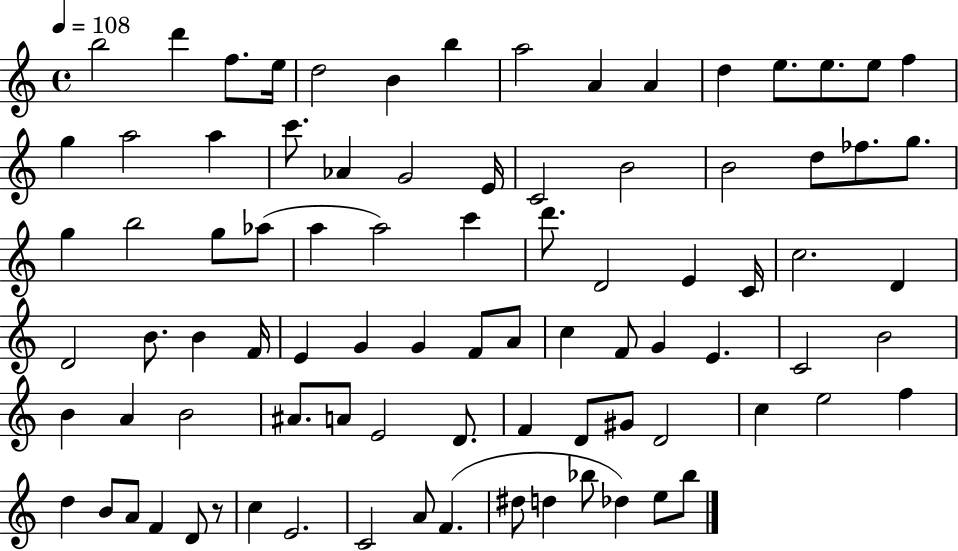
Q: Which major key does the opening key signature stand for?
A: C major